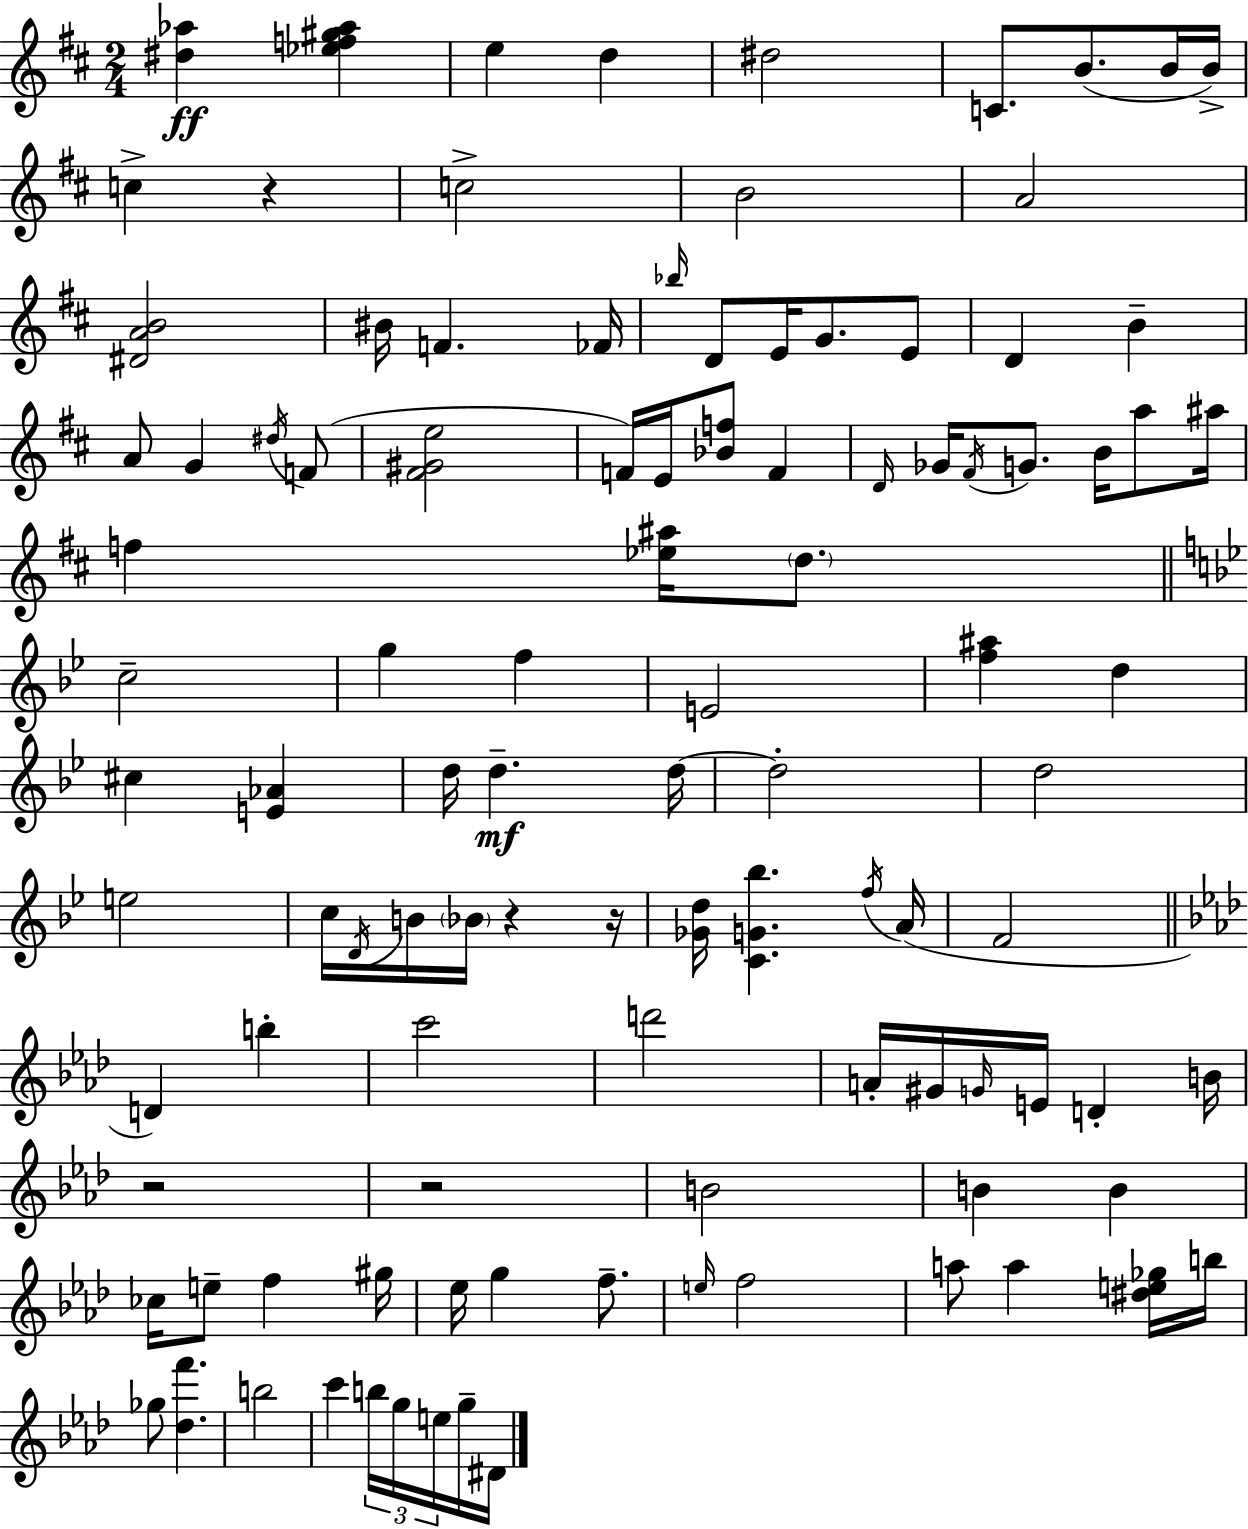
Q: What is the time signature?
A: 2/4